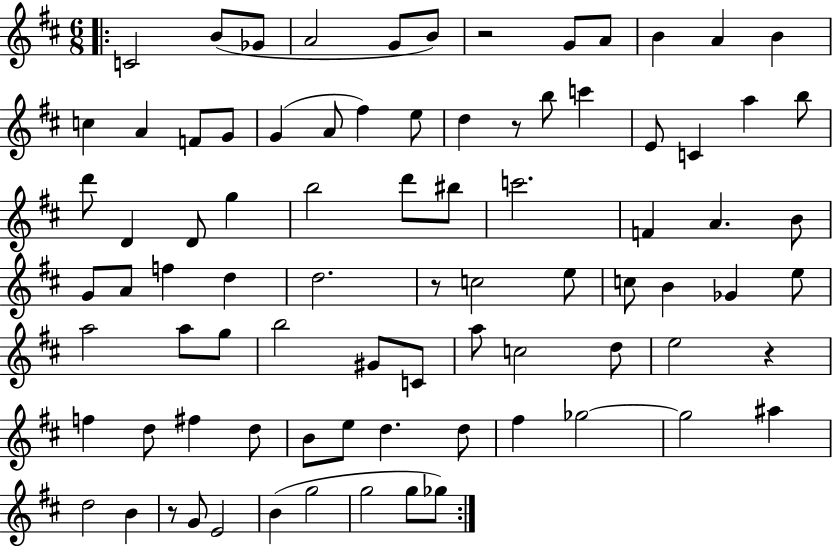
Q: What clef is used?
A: treble